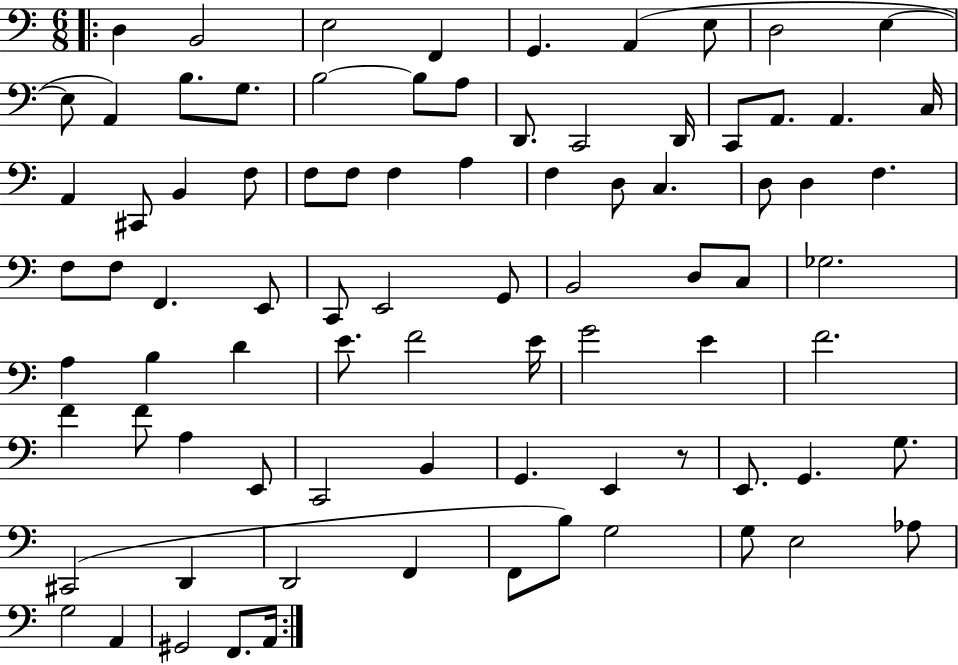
D3/q B2/h E3/h F2/q G2/q. A2/q E3/e D3/h E3/q E3/e A2/q B3/e. G3/e. B3/h B3/e A3/e D2/e. C2/h D2/s C2/e A2/e. A2/q. C3/s A2/q C#2/e B2/q F3/e F3/e F3/e F3/q A3/q F3/q D3/e C3/q. D3/e D3/q F3/q. F3/e F3/e F2/q. E2/e C2/e E2/h G2/e B2/h D3/e C3/e Gb3/h. A3/q B3/q D4/q E4/e. F4/h E4/s G4/h E4/q F4/h. F4/q F4/e A3/q E2/e C2/h B2/q G2/q. E2/q R/e E2/e. G2/q. G3/e. C#2/h D2/q D2/h F2/q F2/e B3/e G3/h G3/e E3/h Ab3/e G3/h A2/q G#2/h F2/e. A2/s